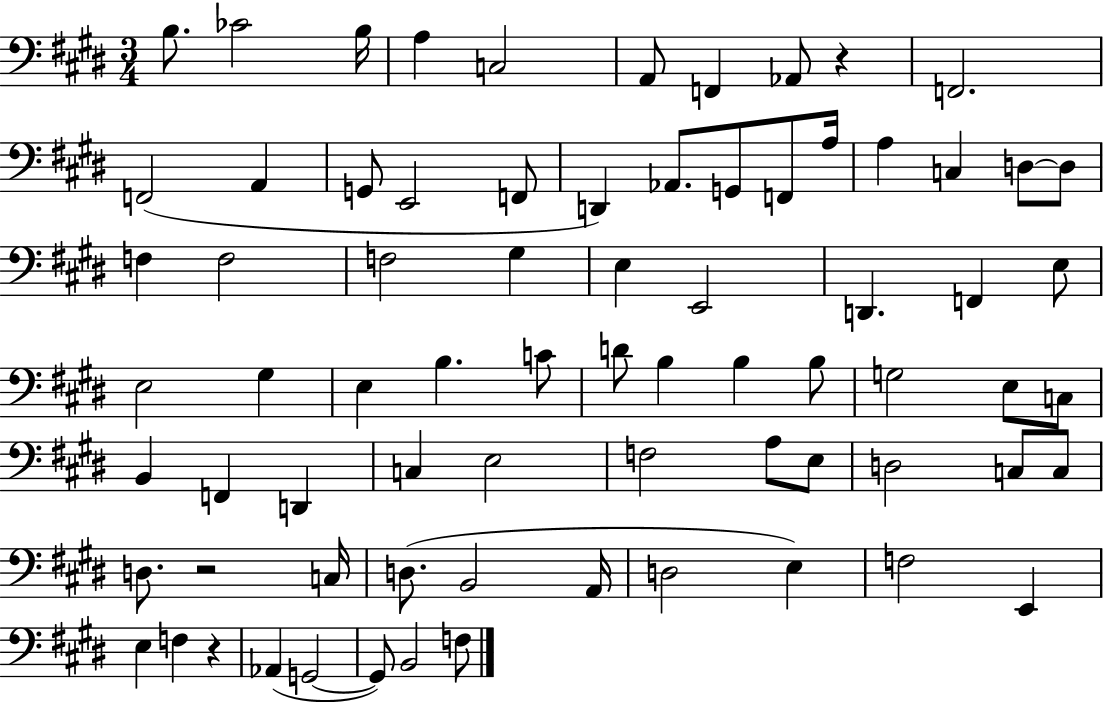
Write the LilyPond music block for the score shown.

{
  \clef bass
  \numericTimeSignature
  \time 3/4
  \key e \major
  b8. ces'2 b16 | a4 c2 | a,8 f,4 aes,8 r4 | f,2. | \break f,2( a,4 | g,8 e,2 f,8 | d,4) aes,8. g,8 f,8 a16 | a4 c4 d8~ d8 | \break f4 f2 | f2 gis4 | e4 e,2 | d,4. f,4 e8 | \break e2 gis4 | e4 b4. c'8 | d'8 b4 b4 b8 | g2 e8 c8 | \break b,4 f,4 d,4 | c4 e2 | f2 a8 e8 | d2 c8 c8 | \break d8. r2 c16 | d8.( b,2 a,16 | d2 e4) | f2 e,4 | \break e4 f4 r4 | aes,4( g,2~ | g,8) b,2 f8 | \bar "|."
}